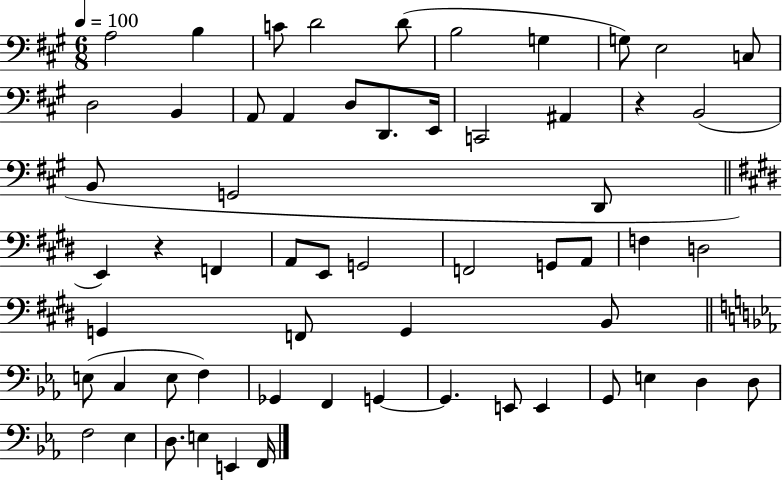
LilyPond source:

{
  \clef bass
  \numericTimeSignature
  \time 6/8
  \key a \major
  \tempo 4 = 100
  a2 b4 | c'8 d'2 d'8( | b2 g4 | g8) e2 c8 | \break d2 b,4 | a,8 a,4 d8 d,8. e,16 | c,2 ais,4 | r4 b,2( | \break b,8 g,2 d,8 | \bar "||" \break \key e \major e,4) r4 f,4 | a,8 e,8 g,2 | f,2 g,8 a,8 | f4 d2 | \break g,4 f,8 g,4 b,8 | \bar "||" \break \key c \minor e8( c4 e8 f4) | ges,4 f,4 g,4~ | g,4. e,8 e,4 | g,8 e4 d4 d8 | \break f2 ees4 | d8. e4 e,4 f,16 | \bar "|."
}